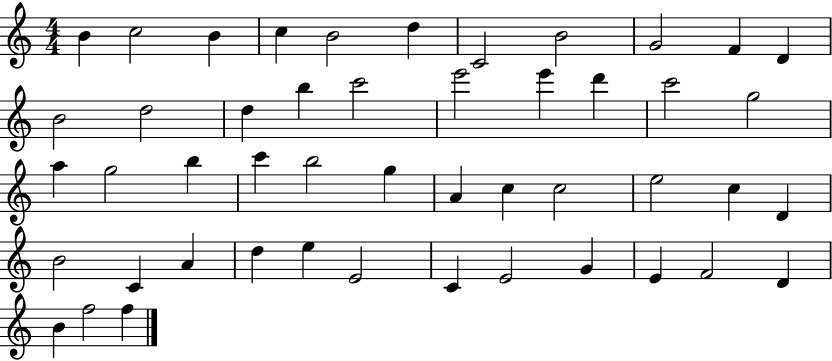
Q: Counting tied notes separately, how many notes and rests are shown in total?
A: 48